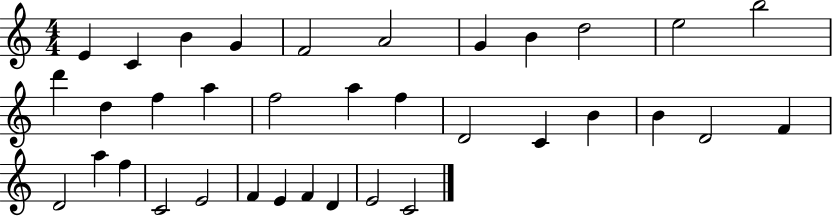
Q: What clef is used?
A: treble